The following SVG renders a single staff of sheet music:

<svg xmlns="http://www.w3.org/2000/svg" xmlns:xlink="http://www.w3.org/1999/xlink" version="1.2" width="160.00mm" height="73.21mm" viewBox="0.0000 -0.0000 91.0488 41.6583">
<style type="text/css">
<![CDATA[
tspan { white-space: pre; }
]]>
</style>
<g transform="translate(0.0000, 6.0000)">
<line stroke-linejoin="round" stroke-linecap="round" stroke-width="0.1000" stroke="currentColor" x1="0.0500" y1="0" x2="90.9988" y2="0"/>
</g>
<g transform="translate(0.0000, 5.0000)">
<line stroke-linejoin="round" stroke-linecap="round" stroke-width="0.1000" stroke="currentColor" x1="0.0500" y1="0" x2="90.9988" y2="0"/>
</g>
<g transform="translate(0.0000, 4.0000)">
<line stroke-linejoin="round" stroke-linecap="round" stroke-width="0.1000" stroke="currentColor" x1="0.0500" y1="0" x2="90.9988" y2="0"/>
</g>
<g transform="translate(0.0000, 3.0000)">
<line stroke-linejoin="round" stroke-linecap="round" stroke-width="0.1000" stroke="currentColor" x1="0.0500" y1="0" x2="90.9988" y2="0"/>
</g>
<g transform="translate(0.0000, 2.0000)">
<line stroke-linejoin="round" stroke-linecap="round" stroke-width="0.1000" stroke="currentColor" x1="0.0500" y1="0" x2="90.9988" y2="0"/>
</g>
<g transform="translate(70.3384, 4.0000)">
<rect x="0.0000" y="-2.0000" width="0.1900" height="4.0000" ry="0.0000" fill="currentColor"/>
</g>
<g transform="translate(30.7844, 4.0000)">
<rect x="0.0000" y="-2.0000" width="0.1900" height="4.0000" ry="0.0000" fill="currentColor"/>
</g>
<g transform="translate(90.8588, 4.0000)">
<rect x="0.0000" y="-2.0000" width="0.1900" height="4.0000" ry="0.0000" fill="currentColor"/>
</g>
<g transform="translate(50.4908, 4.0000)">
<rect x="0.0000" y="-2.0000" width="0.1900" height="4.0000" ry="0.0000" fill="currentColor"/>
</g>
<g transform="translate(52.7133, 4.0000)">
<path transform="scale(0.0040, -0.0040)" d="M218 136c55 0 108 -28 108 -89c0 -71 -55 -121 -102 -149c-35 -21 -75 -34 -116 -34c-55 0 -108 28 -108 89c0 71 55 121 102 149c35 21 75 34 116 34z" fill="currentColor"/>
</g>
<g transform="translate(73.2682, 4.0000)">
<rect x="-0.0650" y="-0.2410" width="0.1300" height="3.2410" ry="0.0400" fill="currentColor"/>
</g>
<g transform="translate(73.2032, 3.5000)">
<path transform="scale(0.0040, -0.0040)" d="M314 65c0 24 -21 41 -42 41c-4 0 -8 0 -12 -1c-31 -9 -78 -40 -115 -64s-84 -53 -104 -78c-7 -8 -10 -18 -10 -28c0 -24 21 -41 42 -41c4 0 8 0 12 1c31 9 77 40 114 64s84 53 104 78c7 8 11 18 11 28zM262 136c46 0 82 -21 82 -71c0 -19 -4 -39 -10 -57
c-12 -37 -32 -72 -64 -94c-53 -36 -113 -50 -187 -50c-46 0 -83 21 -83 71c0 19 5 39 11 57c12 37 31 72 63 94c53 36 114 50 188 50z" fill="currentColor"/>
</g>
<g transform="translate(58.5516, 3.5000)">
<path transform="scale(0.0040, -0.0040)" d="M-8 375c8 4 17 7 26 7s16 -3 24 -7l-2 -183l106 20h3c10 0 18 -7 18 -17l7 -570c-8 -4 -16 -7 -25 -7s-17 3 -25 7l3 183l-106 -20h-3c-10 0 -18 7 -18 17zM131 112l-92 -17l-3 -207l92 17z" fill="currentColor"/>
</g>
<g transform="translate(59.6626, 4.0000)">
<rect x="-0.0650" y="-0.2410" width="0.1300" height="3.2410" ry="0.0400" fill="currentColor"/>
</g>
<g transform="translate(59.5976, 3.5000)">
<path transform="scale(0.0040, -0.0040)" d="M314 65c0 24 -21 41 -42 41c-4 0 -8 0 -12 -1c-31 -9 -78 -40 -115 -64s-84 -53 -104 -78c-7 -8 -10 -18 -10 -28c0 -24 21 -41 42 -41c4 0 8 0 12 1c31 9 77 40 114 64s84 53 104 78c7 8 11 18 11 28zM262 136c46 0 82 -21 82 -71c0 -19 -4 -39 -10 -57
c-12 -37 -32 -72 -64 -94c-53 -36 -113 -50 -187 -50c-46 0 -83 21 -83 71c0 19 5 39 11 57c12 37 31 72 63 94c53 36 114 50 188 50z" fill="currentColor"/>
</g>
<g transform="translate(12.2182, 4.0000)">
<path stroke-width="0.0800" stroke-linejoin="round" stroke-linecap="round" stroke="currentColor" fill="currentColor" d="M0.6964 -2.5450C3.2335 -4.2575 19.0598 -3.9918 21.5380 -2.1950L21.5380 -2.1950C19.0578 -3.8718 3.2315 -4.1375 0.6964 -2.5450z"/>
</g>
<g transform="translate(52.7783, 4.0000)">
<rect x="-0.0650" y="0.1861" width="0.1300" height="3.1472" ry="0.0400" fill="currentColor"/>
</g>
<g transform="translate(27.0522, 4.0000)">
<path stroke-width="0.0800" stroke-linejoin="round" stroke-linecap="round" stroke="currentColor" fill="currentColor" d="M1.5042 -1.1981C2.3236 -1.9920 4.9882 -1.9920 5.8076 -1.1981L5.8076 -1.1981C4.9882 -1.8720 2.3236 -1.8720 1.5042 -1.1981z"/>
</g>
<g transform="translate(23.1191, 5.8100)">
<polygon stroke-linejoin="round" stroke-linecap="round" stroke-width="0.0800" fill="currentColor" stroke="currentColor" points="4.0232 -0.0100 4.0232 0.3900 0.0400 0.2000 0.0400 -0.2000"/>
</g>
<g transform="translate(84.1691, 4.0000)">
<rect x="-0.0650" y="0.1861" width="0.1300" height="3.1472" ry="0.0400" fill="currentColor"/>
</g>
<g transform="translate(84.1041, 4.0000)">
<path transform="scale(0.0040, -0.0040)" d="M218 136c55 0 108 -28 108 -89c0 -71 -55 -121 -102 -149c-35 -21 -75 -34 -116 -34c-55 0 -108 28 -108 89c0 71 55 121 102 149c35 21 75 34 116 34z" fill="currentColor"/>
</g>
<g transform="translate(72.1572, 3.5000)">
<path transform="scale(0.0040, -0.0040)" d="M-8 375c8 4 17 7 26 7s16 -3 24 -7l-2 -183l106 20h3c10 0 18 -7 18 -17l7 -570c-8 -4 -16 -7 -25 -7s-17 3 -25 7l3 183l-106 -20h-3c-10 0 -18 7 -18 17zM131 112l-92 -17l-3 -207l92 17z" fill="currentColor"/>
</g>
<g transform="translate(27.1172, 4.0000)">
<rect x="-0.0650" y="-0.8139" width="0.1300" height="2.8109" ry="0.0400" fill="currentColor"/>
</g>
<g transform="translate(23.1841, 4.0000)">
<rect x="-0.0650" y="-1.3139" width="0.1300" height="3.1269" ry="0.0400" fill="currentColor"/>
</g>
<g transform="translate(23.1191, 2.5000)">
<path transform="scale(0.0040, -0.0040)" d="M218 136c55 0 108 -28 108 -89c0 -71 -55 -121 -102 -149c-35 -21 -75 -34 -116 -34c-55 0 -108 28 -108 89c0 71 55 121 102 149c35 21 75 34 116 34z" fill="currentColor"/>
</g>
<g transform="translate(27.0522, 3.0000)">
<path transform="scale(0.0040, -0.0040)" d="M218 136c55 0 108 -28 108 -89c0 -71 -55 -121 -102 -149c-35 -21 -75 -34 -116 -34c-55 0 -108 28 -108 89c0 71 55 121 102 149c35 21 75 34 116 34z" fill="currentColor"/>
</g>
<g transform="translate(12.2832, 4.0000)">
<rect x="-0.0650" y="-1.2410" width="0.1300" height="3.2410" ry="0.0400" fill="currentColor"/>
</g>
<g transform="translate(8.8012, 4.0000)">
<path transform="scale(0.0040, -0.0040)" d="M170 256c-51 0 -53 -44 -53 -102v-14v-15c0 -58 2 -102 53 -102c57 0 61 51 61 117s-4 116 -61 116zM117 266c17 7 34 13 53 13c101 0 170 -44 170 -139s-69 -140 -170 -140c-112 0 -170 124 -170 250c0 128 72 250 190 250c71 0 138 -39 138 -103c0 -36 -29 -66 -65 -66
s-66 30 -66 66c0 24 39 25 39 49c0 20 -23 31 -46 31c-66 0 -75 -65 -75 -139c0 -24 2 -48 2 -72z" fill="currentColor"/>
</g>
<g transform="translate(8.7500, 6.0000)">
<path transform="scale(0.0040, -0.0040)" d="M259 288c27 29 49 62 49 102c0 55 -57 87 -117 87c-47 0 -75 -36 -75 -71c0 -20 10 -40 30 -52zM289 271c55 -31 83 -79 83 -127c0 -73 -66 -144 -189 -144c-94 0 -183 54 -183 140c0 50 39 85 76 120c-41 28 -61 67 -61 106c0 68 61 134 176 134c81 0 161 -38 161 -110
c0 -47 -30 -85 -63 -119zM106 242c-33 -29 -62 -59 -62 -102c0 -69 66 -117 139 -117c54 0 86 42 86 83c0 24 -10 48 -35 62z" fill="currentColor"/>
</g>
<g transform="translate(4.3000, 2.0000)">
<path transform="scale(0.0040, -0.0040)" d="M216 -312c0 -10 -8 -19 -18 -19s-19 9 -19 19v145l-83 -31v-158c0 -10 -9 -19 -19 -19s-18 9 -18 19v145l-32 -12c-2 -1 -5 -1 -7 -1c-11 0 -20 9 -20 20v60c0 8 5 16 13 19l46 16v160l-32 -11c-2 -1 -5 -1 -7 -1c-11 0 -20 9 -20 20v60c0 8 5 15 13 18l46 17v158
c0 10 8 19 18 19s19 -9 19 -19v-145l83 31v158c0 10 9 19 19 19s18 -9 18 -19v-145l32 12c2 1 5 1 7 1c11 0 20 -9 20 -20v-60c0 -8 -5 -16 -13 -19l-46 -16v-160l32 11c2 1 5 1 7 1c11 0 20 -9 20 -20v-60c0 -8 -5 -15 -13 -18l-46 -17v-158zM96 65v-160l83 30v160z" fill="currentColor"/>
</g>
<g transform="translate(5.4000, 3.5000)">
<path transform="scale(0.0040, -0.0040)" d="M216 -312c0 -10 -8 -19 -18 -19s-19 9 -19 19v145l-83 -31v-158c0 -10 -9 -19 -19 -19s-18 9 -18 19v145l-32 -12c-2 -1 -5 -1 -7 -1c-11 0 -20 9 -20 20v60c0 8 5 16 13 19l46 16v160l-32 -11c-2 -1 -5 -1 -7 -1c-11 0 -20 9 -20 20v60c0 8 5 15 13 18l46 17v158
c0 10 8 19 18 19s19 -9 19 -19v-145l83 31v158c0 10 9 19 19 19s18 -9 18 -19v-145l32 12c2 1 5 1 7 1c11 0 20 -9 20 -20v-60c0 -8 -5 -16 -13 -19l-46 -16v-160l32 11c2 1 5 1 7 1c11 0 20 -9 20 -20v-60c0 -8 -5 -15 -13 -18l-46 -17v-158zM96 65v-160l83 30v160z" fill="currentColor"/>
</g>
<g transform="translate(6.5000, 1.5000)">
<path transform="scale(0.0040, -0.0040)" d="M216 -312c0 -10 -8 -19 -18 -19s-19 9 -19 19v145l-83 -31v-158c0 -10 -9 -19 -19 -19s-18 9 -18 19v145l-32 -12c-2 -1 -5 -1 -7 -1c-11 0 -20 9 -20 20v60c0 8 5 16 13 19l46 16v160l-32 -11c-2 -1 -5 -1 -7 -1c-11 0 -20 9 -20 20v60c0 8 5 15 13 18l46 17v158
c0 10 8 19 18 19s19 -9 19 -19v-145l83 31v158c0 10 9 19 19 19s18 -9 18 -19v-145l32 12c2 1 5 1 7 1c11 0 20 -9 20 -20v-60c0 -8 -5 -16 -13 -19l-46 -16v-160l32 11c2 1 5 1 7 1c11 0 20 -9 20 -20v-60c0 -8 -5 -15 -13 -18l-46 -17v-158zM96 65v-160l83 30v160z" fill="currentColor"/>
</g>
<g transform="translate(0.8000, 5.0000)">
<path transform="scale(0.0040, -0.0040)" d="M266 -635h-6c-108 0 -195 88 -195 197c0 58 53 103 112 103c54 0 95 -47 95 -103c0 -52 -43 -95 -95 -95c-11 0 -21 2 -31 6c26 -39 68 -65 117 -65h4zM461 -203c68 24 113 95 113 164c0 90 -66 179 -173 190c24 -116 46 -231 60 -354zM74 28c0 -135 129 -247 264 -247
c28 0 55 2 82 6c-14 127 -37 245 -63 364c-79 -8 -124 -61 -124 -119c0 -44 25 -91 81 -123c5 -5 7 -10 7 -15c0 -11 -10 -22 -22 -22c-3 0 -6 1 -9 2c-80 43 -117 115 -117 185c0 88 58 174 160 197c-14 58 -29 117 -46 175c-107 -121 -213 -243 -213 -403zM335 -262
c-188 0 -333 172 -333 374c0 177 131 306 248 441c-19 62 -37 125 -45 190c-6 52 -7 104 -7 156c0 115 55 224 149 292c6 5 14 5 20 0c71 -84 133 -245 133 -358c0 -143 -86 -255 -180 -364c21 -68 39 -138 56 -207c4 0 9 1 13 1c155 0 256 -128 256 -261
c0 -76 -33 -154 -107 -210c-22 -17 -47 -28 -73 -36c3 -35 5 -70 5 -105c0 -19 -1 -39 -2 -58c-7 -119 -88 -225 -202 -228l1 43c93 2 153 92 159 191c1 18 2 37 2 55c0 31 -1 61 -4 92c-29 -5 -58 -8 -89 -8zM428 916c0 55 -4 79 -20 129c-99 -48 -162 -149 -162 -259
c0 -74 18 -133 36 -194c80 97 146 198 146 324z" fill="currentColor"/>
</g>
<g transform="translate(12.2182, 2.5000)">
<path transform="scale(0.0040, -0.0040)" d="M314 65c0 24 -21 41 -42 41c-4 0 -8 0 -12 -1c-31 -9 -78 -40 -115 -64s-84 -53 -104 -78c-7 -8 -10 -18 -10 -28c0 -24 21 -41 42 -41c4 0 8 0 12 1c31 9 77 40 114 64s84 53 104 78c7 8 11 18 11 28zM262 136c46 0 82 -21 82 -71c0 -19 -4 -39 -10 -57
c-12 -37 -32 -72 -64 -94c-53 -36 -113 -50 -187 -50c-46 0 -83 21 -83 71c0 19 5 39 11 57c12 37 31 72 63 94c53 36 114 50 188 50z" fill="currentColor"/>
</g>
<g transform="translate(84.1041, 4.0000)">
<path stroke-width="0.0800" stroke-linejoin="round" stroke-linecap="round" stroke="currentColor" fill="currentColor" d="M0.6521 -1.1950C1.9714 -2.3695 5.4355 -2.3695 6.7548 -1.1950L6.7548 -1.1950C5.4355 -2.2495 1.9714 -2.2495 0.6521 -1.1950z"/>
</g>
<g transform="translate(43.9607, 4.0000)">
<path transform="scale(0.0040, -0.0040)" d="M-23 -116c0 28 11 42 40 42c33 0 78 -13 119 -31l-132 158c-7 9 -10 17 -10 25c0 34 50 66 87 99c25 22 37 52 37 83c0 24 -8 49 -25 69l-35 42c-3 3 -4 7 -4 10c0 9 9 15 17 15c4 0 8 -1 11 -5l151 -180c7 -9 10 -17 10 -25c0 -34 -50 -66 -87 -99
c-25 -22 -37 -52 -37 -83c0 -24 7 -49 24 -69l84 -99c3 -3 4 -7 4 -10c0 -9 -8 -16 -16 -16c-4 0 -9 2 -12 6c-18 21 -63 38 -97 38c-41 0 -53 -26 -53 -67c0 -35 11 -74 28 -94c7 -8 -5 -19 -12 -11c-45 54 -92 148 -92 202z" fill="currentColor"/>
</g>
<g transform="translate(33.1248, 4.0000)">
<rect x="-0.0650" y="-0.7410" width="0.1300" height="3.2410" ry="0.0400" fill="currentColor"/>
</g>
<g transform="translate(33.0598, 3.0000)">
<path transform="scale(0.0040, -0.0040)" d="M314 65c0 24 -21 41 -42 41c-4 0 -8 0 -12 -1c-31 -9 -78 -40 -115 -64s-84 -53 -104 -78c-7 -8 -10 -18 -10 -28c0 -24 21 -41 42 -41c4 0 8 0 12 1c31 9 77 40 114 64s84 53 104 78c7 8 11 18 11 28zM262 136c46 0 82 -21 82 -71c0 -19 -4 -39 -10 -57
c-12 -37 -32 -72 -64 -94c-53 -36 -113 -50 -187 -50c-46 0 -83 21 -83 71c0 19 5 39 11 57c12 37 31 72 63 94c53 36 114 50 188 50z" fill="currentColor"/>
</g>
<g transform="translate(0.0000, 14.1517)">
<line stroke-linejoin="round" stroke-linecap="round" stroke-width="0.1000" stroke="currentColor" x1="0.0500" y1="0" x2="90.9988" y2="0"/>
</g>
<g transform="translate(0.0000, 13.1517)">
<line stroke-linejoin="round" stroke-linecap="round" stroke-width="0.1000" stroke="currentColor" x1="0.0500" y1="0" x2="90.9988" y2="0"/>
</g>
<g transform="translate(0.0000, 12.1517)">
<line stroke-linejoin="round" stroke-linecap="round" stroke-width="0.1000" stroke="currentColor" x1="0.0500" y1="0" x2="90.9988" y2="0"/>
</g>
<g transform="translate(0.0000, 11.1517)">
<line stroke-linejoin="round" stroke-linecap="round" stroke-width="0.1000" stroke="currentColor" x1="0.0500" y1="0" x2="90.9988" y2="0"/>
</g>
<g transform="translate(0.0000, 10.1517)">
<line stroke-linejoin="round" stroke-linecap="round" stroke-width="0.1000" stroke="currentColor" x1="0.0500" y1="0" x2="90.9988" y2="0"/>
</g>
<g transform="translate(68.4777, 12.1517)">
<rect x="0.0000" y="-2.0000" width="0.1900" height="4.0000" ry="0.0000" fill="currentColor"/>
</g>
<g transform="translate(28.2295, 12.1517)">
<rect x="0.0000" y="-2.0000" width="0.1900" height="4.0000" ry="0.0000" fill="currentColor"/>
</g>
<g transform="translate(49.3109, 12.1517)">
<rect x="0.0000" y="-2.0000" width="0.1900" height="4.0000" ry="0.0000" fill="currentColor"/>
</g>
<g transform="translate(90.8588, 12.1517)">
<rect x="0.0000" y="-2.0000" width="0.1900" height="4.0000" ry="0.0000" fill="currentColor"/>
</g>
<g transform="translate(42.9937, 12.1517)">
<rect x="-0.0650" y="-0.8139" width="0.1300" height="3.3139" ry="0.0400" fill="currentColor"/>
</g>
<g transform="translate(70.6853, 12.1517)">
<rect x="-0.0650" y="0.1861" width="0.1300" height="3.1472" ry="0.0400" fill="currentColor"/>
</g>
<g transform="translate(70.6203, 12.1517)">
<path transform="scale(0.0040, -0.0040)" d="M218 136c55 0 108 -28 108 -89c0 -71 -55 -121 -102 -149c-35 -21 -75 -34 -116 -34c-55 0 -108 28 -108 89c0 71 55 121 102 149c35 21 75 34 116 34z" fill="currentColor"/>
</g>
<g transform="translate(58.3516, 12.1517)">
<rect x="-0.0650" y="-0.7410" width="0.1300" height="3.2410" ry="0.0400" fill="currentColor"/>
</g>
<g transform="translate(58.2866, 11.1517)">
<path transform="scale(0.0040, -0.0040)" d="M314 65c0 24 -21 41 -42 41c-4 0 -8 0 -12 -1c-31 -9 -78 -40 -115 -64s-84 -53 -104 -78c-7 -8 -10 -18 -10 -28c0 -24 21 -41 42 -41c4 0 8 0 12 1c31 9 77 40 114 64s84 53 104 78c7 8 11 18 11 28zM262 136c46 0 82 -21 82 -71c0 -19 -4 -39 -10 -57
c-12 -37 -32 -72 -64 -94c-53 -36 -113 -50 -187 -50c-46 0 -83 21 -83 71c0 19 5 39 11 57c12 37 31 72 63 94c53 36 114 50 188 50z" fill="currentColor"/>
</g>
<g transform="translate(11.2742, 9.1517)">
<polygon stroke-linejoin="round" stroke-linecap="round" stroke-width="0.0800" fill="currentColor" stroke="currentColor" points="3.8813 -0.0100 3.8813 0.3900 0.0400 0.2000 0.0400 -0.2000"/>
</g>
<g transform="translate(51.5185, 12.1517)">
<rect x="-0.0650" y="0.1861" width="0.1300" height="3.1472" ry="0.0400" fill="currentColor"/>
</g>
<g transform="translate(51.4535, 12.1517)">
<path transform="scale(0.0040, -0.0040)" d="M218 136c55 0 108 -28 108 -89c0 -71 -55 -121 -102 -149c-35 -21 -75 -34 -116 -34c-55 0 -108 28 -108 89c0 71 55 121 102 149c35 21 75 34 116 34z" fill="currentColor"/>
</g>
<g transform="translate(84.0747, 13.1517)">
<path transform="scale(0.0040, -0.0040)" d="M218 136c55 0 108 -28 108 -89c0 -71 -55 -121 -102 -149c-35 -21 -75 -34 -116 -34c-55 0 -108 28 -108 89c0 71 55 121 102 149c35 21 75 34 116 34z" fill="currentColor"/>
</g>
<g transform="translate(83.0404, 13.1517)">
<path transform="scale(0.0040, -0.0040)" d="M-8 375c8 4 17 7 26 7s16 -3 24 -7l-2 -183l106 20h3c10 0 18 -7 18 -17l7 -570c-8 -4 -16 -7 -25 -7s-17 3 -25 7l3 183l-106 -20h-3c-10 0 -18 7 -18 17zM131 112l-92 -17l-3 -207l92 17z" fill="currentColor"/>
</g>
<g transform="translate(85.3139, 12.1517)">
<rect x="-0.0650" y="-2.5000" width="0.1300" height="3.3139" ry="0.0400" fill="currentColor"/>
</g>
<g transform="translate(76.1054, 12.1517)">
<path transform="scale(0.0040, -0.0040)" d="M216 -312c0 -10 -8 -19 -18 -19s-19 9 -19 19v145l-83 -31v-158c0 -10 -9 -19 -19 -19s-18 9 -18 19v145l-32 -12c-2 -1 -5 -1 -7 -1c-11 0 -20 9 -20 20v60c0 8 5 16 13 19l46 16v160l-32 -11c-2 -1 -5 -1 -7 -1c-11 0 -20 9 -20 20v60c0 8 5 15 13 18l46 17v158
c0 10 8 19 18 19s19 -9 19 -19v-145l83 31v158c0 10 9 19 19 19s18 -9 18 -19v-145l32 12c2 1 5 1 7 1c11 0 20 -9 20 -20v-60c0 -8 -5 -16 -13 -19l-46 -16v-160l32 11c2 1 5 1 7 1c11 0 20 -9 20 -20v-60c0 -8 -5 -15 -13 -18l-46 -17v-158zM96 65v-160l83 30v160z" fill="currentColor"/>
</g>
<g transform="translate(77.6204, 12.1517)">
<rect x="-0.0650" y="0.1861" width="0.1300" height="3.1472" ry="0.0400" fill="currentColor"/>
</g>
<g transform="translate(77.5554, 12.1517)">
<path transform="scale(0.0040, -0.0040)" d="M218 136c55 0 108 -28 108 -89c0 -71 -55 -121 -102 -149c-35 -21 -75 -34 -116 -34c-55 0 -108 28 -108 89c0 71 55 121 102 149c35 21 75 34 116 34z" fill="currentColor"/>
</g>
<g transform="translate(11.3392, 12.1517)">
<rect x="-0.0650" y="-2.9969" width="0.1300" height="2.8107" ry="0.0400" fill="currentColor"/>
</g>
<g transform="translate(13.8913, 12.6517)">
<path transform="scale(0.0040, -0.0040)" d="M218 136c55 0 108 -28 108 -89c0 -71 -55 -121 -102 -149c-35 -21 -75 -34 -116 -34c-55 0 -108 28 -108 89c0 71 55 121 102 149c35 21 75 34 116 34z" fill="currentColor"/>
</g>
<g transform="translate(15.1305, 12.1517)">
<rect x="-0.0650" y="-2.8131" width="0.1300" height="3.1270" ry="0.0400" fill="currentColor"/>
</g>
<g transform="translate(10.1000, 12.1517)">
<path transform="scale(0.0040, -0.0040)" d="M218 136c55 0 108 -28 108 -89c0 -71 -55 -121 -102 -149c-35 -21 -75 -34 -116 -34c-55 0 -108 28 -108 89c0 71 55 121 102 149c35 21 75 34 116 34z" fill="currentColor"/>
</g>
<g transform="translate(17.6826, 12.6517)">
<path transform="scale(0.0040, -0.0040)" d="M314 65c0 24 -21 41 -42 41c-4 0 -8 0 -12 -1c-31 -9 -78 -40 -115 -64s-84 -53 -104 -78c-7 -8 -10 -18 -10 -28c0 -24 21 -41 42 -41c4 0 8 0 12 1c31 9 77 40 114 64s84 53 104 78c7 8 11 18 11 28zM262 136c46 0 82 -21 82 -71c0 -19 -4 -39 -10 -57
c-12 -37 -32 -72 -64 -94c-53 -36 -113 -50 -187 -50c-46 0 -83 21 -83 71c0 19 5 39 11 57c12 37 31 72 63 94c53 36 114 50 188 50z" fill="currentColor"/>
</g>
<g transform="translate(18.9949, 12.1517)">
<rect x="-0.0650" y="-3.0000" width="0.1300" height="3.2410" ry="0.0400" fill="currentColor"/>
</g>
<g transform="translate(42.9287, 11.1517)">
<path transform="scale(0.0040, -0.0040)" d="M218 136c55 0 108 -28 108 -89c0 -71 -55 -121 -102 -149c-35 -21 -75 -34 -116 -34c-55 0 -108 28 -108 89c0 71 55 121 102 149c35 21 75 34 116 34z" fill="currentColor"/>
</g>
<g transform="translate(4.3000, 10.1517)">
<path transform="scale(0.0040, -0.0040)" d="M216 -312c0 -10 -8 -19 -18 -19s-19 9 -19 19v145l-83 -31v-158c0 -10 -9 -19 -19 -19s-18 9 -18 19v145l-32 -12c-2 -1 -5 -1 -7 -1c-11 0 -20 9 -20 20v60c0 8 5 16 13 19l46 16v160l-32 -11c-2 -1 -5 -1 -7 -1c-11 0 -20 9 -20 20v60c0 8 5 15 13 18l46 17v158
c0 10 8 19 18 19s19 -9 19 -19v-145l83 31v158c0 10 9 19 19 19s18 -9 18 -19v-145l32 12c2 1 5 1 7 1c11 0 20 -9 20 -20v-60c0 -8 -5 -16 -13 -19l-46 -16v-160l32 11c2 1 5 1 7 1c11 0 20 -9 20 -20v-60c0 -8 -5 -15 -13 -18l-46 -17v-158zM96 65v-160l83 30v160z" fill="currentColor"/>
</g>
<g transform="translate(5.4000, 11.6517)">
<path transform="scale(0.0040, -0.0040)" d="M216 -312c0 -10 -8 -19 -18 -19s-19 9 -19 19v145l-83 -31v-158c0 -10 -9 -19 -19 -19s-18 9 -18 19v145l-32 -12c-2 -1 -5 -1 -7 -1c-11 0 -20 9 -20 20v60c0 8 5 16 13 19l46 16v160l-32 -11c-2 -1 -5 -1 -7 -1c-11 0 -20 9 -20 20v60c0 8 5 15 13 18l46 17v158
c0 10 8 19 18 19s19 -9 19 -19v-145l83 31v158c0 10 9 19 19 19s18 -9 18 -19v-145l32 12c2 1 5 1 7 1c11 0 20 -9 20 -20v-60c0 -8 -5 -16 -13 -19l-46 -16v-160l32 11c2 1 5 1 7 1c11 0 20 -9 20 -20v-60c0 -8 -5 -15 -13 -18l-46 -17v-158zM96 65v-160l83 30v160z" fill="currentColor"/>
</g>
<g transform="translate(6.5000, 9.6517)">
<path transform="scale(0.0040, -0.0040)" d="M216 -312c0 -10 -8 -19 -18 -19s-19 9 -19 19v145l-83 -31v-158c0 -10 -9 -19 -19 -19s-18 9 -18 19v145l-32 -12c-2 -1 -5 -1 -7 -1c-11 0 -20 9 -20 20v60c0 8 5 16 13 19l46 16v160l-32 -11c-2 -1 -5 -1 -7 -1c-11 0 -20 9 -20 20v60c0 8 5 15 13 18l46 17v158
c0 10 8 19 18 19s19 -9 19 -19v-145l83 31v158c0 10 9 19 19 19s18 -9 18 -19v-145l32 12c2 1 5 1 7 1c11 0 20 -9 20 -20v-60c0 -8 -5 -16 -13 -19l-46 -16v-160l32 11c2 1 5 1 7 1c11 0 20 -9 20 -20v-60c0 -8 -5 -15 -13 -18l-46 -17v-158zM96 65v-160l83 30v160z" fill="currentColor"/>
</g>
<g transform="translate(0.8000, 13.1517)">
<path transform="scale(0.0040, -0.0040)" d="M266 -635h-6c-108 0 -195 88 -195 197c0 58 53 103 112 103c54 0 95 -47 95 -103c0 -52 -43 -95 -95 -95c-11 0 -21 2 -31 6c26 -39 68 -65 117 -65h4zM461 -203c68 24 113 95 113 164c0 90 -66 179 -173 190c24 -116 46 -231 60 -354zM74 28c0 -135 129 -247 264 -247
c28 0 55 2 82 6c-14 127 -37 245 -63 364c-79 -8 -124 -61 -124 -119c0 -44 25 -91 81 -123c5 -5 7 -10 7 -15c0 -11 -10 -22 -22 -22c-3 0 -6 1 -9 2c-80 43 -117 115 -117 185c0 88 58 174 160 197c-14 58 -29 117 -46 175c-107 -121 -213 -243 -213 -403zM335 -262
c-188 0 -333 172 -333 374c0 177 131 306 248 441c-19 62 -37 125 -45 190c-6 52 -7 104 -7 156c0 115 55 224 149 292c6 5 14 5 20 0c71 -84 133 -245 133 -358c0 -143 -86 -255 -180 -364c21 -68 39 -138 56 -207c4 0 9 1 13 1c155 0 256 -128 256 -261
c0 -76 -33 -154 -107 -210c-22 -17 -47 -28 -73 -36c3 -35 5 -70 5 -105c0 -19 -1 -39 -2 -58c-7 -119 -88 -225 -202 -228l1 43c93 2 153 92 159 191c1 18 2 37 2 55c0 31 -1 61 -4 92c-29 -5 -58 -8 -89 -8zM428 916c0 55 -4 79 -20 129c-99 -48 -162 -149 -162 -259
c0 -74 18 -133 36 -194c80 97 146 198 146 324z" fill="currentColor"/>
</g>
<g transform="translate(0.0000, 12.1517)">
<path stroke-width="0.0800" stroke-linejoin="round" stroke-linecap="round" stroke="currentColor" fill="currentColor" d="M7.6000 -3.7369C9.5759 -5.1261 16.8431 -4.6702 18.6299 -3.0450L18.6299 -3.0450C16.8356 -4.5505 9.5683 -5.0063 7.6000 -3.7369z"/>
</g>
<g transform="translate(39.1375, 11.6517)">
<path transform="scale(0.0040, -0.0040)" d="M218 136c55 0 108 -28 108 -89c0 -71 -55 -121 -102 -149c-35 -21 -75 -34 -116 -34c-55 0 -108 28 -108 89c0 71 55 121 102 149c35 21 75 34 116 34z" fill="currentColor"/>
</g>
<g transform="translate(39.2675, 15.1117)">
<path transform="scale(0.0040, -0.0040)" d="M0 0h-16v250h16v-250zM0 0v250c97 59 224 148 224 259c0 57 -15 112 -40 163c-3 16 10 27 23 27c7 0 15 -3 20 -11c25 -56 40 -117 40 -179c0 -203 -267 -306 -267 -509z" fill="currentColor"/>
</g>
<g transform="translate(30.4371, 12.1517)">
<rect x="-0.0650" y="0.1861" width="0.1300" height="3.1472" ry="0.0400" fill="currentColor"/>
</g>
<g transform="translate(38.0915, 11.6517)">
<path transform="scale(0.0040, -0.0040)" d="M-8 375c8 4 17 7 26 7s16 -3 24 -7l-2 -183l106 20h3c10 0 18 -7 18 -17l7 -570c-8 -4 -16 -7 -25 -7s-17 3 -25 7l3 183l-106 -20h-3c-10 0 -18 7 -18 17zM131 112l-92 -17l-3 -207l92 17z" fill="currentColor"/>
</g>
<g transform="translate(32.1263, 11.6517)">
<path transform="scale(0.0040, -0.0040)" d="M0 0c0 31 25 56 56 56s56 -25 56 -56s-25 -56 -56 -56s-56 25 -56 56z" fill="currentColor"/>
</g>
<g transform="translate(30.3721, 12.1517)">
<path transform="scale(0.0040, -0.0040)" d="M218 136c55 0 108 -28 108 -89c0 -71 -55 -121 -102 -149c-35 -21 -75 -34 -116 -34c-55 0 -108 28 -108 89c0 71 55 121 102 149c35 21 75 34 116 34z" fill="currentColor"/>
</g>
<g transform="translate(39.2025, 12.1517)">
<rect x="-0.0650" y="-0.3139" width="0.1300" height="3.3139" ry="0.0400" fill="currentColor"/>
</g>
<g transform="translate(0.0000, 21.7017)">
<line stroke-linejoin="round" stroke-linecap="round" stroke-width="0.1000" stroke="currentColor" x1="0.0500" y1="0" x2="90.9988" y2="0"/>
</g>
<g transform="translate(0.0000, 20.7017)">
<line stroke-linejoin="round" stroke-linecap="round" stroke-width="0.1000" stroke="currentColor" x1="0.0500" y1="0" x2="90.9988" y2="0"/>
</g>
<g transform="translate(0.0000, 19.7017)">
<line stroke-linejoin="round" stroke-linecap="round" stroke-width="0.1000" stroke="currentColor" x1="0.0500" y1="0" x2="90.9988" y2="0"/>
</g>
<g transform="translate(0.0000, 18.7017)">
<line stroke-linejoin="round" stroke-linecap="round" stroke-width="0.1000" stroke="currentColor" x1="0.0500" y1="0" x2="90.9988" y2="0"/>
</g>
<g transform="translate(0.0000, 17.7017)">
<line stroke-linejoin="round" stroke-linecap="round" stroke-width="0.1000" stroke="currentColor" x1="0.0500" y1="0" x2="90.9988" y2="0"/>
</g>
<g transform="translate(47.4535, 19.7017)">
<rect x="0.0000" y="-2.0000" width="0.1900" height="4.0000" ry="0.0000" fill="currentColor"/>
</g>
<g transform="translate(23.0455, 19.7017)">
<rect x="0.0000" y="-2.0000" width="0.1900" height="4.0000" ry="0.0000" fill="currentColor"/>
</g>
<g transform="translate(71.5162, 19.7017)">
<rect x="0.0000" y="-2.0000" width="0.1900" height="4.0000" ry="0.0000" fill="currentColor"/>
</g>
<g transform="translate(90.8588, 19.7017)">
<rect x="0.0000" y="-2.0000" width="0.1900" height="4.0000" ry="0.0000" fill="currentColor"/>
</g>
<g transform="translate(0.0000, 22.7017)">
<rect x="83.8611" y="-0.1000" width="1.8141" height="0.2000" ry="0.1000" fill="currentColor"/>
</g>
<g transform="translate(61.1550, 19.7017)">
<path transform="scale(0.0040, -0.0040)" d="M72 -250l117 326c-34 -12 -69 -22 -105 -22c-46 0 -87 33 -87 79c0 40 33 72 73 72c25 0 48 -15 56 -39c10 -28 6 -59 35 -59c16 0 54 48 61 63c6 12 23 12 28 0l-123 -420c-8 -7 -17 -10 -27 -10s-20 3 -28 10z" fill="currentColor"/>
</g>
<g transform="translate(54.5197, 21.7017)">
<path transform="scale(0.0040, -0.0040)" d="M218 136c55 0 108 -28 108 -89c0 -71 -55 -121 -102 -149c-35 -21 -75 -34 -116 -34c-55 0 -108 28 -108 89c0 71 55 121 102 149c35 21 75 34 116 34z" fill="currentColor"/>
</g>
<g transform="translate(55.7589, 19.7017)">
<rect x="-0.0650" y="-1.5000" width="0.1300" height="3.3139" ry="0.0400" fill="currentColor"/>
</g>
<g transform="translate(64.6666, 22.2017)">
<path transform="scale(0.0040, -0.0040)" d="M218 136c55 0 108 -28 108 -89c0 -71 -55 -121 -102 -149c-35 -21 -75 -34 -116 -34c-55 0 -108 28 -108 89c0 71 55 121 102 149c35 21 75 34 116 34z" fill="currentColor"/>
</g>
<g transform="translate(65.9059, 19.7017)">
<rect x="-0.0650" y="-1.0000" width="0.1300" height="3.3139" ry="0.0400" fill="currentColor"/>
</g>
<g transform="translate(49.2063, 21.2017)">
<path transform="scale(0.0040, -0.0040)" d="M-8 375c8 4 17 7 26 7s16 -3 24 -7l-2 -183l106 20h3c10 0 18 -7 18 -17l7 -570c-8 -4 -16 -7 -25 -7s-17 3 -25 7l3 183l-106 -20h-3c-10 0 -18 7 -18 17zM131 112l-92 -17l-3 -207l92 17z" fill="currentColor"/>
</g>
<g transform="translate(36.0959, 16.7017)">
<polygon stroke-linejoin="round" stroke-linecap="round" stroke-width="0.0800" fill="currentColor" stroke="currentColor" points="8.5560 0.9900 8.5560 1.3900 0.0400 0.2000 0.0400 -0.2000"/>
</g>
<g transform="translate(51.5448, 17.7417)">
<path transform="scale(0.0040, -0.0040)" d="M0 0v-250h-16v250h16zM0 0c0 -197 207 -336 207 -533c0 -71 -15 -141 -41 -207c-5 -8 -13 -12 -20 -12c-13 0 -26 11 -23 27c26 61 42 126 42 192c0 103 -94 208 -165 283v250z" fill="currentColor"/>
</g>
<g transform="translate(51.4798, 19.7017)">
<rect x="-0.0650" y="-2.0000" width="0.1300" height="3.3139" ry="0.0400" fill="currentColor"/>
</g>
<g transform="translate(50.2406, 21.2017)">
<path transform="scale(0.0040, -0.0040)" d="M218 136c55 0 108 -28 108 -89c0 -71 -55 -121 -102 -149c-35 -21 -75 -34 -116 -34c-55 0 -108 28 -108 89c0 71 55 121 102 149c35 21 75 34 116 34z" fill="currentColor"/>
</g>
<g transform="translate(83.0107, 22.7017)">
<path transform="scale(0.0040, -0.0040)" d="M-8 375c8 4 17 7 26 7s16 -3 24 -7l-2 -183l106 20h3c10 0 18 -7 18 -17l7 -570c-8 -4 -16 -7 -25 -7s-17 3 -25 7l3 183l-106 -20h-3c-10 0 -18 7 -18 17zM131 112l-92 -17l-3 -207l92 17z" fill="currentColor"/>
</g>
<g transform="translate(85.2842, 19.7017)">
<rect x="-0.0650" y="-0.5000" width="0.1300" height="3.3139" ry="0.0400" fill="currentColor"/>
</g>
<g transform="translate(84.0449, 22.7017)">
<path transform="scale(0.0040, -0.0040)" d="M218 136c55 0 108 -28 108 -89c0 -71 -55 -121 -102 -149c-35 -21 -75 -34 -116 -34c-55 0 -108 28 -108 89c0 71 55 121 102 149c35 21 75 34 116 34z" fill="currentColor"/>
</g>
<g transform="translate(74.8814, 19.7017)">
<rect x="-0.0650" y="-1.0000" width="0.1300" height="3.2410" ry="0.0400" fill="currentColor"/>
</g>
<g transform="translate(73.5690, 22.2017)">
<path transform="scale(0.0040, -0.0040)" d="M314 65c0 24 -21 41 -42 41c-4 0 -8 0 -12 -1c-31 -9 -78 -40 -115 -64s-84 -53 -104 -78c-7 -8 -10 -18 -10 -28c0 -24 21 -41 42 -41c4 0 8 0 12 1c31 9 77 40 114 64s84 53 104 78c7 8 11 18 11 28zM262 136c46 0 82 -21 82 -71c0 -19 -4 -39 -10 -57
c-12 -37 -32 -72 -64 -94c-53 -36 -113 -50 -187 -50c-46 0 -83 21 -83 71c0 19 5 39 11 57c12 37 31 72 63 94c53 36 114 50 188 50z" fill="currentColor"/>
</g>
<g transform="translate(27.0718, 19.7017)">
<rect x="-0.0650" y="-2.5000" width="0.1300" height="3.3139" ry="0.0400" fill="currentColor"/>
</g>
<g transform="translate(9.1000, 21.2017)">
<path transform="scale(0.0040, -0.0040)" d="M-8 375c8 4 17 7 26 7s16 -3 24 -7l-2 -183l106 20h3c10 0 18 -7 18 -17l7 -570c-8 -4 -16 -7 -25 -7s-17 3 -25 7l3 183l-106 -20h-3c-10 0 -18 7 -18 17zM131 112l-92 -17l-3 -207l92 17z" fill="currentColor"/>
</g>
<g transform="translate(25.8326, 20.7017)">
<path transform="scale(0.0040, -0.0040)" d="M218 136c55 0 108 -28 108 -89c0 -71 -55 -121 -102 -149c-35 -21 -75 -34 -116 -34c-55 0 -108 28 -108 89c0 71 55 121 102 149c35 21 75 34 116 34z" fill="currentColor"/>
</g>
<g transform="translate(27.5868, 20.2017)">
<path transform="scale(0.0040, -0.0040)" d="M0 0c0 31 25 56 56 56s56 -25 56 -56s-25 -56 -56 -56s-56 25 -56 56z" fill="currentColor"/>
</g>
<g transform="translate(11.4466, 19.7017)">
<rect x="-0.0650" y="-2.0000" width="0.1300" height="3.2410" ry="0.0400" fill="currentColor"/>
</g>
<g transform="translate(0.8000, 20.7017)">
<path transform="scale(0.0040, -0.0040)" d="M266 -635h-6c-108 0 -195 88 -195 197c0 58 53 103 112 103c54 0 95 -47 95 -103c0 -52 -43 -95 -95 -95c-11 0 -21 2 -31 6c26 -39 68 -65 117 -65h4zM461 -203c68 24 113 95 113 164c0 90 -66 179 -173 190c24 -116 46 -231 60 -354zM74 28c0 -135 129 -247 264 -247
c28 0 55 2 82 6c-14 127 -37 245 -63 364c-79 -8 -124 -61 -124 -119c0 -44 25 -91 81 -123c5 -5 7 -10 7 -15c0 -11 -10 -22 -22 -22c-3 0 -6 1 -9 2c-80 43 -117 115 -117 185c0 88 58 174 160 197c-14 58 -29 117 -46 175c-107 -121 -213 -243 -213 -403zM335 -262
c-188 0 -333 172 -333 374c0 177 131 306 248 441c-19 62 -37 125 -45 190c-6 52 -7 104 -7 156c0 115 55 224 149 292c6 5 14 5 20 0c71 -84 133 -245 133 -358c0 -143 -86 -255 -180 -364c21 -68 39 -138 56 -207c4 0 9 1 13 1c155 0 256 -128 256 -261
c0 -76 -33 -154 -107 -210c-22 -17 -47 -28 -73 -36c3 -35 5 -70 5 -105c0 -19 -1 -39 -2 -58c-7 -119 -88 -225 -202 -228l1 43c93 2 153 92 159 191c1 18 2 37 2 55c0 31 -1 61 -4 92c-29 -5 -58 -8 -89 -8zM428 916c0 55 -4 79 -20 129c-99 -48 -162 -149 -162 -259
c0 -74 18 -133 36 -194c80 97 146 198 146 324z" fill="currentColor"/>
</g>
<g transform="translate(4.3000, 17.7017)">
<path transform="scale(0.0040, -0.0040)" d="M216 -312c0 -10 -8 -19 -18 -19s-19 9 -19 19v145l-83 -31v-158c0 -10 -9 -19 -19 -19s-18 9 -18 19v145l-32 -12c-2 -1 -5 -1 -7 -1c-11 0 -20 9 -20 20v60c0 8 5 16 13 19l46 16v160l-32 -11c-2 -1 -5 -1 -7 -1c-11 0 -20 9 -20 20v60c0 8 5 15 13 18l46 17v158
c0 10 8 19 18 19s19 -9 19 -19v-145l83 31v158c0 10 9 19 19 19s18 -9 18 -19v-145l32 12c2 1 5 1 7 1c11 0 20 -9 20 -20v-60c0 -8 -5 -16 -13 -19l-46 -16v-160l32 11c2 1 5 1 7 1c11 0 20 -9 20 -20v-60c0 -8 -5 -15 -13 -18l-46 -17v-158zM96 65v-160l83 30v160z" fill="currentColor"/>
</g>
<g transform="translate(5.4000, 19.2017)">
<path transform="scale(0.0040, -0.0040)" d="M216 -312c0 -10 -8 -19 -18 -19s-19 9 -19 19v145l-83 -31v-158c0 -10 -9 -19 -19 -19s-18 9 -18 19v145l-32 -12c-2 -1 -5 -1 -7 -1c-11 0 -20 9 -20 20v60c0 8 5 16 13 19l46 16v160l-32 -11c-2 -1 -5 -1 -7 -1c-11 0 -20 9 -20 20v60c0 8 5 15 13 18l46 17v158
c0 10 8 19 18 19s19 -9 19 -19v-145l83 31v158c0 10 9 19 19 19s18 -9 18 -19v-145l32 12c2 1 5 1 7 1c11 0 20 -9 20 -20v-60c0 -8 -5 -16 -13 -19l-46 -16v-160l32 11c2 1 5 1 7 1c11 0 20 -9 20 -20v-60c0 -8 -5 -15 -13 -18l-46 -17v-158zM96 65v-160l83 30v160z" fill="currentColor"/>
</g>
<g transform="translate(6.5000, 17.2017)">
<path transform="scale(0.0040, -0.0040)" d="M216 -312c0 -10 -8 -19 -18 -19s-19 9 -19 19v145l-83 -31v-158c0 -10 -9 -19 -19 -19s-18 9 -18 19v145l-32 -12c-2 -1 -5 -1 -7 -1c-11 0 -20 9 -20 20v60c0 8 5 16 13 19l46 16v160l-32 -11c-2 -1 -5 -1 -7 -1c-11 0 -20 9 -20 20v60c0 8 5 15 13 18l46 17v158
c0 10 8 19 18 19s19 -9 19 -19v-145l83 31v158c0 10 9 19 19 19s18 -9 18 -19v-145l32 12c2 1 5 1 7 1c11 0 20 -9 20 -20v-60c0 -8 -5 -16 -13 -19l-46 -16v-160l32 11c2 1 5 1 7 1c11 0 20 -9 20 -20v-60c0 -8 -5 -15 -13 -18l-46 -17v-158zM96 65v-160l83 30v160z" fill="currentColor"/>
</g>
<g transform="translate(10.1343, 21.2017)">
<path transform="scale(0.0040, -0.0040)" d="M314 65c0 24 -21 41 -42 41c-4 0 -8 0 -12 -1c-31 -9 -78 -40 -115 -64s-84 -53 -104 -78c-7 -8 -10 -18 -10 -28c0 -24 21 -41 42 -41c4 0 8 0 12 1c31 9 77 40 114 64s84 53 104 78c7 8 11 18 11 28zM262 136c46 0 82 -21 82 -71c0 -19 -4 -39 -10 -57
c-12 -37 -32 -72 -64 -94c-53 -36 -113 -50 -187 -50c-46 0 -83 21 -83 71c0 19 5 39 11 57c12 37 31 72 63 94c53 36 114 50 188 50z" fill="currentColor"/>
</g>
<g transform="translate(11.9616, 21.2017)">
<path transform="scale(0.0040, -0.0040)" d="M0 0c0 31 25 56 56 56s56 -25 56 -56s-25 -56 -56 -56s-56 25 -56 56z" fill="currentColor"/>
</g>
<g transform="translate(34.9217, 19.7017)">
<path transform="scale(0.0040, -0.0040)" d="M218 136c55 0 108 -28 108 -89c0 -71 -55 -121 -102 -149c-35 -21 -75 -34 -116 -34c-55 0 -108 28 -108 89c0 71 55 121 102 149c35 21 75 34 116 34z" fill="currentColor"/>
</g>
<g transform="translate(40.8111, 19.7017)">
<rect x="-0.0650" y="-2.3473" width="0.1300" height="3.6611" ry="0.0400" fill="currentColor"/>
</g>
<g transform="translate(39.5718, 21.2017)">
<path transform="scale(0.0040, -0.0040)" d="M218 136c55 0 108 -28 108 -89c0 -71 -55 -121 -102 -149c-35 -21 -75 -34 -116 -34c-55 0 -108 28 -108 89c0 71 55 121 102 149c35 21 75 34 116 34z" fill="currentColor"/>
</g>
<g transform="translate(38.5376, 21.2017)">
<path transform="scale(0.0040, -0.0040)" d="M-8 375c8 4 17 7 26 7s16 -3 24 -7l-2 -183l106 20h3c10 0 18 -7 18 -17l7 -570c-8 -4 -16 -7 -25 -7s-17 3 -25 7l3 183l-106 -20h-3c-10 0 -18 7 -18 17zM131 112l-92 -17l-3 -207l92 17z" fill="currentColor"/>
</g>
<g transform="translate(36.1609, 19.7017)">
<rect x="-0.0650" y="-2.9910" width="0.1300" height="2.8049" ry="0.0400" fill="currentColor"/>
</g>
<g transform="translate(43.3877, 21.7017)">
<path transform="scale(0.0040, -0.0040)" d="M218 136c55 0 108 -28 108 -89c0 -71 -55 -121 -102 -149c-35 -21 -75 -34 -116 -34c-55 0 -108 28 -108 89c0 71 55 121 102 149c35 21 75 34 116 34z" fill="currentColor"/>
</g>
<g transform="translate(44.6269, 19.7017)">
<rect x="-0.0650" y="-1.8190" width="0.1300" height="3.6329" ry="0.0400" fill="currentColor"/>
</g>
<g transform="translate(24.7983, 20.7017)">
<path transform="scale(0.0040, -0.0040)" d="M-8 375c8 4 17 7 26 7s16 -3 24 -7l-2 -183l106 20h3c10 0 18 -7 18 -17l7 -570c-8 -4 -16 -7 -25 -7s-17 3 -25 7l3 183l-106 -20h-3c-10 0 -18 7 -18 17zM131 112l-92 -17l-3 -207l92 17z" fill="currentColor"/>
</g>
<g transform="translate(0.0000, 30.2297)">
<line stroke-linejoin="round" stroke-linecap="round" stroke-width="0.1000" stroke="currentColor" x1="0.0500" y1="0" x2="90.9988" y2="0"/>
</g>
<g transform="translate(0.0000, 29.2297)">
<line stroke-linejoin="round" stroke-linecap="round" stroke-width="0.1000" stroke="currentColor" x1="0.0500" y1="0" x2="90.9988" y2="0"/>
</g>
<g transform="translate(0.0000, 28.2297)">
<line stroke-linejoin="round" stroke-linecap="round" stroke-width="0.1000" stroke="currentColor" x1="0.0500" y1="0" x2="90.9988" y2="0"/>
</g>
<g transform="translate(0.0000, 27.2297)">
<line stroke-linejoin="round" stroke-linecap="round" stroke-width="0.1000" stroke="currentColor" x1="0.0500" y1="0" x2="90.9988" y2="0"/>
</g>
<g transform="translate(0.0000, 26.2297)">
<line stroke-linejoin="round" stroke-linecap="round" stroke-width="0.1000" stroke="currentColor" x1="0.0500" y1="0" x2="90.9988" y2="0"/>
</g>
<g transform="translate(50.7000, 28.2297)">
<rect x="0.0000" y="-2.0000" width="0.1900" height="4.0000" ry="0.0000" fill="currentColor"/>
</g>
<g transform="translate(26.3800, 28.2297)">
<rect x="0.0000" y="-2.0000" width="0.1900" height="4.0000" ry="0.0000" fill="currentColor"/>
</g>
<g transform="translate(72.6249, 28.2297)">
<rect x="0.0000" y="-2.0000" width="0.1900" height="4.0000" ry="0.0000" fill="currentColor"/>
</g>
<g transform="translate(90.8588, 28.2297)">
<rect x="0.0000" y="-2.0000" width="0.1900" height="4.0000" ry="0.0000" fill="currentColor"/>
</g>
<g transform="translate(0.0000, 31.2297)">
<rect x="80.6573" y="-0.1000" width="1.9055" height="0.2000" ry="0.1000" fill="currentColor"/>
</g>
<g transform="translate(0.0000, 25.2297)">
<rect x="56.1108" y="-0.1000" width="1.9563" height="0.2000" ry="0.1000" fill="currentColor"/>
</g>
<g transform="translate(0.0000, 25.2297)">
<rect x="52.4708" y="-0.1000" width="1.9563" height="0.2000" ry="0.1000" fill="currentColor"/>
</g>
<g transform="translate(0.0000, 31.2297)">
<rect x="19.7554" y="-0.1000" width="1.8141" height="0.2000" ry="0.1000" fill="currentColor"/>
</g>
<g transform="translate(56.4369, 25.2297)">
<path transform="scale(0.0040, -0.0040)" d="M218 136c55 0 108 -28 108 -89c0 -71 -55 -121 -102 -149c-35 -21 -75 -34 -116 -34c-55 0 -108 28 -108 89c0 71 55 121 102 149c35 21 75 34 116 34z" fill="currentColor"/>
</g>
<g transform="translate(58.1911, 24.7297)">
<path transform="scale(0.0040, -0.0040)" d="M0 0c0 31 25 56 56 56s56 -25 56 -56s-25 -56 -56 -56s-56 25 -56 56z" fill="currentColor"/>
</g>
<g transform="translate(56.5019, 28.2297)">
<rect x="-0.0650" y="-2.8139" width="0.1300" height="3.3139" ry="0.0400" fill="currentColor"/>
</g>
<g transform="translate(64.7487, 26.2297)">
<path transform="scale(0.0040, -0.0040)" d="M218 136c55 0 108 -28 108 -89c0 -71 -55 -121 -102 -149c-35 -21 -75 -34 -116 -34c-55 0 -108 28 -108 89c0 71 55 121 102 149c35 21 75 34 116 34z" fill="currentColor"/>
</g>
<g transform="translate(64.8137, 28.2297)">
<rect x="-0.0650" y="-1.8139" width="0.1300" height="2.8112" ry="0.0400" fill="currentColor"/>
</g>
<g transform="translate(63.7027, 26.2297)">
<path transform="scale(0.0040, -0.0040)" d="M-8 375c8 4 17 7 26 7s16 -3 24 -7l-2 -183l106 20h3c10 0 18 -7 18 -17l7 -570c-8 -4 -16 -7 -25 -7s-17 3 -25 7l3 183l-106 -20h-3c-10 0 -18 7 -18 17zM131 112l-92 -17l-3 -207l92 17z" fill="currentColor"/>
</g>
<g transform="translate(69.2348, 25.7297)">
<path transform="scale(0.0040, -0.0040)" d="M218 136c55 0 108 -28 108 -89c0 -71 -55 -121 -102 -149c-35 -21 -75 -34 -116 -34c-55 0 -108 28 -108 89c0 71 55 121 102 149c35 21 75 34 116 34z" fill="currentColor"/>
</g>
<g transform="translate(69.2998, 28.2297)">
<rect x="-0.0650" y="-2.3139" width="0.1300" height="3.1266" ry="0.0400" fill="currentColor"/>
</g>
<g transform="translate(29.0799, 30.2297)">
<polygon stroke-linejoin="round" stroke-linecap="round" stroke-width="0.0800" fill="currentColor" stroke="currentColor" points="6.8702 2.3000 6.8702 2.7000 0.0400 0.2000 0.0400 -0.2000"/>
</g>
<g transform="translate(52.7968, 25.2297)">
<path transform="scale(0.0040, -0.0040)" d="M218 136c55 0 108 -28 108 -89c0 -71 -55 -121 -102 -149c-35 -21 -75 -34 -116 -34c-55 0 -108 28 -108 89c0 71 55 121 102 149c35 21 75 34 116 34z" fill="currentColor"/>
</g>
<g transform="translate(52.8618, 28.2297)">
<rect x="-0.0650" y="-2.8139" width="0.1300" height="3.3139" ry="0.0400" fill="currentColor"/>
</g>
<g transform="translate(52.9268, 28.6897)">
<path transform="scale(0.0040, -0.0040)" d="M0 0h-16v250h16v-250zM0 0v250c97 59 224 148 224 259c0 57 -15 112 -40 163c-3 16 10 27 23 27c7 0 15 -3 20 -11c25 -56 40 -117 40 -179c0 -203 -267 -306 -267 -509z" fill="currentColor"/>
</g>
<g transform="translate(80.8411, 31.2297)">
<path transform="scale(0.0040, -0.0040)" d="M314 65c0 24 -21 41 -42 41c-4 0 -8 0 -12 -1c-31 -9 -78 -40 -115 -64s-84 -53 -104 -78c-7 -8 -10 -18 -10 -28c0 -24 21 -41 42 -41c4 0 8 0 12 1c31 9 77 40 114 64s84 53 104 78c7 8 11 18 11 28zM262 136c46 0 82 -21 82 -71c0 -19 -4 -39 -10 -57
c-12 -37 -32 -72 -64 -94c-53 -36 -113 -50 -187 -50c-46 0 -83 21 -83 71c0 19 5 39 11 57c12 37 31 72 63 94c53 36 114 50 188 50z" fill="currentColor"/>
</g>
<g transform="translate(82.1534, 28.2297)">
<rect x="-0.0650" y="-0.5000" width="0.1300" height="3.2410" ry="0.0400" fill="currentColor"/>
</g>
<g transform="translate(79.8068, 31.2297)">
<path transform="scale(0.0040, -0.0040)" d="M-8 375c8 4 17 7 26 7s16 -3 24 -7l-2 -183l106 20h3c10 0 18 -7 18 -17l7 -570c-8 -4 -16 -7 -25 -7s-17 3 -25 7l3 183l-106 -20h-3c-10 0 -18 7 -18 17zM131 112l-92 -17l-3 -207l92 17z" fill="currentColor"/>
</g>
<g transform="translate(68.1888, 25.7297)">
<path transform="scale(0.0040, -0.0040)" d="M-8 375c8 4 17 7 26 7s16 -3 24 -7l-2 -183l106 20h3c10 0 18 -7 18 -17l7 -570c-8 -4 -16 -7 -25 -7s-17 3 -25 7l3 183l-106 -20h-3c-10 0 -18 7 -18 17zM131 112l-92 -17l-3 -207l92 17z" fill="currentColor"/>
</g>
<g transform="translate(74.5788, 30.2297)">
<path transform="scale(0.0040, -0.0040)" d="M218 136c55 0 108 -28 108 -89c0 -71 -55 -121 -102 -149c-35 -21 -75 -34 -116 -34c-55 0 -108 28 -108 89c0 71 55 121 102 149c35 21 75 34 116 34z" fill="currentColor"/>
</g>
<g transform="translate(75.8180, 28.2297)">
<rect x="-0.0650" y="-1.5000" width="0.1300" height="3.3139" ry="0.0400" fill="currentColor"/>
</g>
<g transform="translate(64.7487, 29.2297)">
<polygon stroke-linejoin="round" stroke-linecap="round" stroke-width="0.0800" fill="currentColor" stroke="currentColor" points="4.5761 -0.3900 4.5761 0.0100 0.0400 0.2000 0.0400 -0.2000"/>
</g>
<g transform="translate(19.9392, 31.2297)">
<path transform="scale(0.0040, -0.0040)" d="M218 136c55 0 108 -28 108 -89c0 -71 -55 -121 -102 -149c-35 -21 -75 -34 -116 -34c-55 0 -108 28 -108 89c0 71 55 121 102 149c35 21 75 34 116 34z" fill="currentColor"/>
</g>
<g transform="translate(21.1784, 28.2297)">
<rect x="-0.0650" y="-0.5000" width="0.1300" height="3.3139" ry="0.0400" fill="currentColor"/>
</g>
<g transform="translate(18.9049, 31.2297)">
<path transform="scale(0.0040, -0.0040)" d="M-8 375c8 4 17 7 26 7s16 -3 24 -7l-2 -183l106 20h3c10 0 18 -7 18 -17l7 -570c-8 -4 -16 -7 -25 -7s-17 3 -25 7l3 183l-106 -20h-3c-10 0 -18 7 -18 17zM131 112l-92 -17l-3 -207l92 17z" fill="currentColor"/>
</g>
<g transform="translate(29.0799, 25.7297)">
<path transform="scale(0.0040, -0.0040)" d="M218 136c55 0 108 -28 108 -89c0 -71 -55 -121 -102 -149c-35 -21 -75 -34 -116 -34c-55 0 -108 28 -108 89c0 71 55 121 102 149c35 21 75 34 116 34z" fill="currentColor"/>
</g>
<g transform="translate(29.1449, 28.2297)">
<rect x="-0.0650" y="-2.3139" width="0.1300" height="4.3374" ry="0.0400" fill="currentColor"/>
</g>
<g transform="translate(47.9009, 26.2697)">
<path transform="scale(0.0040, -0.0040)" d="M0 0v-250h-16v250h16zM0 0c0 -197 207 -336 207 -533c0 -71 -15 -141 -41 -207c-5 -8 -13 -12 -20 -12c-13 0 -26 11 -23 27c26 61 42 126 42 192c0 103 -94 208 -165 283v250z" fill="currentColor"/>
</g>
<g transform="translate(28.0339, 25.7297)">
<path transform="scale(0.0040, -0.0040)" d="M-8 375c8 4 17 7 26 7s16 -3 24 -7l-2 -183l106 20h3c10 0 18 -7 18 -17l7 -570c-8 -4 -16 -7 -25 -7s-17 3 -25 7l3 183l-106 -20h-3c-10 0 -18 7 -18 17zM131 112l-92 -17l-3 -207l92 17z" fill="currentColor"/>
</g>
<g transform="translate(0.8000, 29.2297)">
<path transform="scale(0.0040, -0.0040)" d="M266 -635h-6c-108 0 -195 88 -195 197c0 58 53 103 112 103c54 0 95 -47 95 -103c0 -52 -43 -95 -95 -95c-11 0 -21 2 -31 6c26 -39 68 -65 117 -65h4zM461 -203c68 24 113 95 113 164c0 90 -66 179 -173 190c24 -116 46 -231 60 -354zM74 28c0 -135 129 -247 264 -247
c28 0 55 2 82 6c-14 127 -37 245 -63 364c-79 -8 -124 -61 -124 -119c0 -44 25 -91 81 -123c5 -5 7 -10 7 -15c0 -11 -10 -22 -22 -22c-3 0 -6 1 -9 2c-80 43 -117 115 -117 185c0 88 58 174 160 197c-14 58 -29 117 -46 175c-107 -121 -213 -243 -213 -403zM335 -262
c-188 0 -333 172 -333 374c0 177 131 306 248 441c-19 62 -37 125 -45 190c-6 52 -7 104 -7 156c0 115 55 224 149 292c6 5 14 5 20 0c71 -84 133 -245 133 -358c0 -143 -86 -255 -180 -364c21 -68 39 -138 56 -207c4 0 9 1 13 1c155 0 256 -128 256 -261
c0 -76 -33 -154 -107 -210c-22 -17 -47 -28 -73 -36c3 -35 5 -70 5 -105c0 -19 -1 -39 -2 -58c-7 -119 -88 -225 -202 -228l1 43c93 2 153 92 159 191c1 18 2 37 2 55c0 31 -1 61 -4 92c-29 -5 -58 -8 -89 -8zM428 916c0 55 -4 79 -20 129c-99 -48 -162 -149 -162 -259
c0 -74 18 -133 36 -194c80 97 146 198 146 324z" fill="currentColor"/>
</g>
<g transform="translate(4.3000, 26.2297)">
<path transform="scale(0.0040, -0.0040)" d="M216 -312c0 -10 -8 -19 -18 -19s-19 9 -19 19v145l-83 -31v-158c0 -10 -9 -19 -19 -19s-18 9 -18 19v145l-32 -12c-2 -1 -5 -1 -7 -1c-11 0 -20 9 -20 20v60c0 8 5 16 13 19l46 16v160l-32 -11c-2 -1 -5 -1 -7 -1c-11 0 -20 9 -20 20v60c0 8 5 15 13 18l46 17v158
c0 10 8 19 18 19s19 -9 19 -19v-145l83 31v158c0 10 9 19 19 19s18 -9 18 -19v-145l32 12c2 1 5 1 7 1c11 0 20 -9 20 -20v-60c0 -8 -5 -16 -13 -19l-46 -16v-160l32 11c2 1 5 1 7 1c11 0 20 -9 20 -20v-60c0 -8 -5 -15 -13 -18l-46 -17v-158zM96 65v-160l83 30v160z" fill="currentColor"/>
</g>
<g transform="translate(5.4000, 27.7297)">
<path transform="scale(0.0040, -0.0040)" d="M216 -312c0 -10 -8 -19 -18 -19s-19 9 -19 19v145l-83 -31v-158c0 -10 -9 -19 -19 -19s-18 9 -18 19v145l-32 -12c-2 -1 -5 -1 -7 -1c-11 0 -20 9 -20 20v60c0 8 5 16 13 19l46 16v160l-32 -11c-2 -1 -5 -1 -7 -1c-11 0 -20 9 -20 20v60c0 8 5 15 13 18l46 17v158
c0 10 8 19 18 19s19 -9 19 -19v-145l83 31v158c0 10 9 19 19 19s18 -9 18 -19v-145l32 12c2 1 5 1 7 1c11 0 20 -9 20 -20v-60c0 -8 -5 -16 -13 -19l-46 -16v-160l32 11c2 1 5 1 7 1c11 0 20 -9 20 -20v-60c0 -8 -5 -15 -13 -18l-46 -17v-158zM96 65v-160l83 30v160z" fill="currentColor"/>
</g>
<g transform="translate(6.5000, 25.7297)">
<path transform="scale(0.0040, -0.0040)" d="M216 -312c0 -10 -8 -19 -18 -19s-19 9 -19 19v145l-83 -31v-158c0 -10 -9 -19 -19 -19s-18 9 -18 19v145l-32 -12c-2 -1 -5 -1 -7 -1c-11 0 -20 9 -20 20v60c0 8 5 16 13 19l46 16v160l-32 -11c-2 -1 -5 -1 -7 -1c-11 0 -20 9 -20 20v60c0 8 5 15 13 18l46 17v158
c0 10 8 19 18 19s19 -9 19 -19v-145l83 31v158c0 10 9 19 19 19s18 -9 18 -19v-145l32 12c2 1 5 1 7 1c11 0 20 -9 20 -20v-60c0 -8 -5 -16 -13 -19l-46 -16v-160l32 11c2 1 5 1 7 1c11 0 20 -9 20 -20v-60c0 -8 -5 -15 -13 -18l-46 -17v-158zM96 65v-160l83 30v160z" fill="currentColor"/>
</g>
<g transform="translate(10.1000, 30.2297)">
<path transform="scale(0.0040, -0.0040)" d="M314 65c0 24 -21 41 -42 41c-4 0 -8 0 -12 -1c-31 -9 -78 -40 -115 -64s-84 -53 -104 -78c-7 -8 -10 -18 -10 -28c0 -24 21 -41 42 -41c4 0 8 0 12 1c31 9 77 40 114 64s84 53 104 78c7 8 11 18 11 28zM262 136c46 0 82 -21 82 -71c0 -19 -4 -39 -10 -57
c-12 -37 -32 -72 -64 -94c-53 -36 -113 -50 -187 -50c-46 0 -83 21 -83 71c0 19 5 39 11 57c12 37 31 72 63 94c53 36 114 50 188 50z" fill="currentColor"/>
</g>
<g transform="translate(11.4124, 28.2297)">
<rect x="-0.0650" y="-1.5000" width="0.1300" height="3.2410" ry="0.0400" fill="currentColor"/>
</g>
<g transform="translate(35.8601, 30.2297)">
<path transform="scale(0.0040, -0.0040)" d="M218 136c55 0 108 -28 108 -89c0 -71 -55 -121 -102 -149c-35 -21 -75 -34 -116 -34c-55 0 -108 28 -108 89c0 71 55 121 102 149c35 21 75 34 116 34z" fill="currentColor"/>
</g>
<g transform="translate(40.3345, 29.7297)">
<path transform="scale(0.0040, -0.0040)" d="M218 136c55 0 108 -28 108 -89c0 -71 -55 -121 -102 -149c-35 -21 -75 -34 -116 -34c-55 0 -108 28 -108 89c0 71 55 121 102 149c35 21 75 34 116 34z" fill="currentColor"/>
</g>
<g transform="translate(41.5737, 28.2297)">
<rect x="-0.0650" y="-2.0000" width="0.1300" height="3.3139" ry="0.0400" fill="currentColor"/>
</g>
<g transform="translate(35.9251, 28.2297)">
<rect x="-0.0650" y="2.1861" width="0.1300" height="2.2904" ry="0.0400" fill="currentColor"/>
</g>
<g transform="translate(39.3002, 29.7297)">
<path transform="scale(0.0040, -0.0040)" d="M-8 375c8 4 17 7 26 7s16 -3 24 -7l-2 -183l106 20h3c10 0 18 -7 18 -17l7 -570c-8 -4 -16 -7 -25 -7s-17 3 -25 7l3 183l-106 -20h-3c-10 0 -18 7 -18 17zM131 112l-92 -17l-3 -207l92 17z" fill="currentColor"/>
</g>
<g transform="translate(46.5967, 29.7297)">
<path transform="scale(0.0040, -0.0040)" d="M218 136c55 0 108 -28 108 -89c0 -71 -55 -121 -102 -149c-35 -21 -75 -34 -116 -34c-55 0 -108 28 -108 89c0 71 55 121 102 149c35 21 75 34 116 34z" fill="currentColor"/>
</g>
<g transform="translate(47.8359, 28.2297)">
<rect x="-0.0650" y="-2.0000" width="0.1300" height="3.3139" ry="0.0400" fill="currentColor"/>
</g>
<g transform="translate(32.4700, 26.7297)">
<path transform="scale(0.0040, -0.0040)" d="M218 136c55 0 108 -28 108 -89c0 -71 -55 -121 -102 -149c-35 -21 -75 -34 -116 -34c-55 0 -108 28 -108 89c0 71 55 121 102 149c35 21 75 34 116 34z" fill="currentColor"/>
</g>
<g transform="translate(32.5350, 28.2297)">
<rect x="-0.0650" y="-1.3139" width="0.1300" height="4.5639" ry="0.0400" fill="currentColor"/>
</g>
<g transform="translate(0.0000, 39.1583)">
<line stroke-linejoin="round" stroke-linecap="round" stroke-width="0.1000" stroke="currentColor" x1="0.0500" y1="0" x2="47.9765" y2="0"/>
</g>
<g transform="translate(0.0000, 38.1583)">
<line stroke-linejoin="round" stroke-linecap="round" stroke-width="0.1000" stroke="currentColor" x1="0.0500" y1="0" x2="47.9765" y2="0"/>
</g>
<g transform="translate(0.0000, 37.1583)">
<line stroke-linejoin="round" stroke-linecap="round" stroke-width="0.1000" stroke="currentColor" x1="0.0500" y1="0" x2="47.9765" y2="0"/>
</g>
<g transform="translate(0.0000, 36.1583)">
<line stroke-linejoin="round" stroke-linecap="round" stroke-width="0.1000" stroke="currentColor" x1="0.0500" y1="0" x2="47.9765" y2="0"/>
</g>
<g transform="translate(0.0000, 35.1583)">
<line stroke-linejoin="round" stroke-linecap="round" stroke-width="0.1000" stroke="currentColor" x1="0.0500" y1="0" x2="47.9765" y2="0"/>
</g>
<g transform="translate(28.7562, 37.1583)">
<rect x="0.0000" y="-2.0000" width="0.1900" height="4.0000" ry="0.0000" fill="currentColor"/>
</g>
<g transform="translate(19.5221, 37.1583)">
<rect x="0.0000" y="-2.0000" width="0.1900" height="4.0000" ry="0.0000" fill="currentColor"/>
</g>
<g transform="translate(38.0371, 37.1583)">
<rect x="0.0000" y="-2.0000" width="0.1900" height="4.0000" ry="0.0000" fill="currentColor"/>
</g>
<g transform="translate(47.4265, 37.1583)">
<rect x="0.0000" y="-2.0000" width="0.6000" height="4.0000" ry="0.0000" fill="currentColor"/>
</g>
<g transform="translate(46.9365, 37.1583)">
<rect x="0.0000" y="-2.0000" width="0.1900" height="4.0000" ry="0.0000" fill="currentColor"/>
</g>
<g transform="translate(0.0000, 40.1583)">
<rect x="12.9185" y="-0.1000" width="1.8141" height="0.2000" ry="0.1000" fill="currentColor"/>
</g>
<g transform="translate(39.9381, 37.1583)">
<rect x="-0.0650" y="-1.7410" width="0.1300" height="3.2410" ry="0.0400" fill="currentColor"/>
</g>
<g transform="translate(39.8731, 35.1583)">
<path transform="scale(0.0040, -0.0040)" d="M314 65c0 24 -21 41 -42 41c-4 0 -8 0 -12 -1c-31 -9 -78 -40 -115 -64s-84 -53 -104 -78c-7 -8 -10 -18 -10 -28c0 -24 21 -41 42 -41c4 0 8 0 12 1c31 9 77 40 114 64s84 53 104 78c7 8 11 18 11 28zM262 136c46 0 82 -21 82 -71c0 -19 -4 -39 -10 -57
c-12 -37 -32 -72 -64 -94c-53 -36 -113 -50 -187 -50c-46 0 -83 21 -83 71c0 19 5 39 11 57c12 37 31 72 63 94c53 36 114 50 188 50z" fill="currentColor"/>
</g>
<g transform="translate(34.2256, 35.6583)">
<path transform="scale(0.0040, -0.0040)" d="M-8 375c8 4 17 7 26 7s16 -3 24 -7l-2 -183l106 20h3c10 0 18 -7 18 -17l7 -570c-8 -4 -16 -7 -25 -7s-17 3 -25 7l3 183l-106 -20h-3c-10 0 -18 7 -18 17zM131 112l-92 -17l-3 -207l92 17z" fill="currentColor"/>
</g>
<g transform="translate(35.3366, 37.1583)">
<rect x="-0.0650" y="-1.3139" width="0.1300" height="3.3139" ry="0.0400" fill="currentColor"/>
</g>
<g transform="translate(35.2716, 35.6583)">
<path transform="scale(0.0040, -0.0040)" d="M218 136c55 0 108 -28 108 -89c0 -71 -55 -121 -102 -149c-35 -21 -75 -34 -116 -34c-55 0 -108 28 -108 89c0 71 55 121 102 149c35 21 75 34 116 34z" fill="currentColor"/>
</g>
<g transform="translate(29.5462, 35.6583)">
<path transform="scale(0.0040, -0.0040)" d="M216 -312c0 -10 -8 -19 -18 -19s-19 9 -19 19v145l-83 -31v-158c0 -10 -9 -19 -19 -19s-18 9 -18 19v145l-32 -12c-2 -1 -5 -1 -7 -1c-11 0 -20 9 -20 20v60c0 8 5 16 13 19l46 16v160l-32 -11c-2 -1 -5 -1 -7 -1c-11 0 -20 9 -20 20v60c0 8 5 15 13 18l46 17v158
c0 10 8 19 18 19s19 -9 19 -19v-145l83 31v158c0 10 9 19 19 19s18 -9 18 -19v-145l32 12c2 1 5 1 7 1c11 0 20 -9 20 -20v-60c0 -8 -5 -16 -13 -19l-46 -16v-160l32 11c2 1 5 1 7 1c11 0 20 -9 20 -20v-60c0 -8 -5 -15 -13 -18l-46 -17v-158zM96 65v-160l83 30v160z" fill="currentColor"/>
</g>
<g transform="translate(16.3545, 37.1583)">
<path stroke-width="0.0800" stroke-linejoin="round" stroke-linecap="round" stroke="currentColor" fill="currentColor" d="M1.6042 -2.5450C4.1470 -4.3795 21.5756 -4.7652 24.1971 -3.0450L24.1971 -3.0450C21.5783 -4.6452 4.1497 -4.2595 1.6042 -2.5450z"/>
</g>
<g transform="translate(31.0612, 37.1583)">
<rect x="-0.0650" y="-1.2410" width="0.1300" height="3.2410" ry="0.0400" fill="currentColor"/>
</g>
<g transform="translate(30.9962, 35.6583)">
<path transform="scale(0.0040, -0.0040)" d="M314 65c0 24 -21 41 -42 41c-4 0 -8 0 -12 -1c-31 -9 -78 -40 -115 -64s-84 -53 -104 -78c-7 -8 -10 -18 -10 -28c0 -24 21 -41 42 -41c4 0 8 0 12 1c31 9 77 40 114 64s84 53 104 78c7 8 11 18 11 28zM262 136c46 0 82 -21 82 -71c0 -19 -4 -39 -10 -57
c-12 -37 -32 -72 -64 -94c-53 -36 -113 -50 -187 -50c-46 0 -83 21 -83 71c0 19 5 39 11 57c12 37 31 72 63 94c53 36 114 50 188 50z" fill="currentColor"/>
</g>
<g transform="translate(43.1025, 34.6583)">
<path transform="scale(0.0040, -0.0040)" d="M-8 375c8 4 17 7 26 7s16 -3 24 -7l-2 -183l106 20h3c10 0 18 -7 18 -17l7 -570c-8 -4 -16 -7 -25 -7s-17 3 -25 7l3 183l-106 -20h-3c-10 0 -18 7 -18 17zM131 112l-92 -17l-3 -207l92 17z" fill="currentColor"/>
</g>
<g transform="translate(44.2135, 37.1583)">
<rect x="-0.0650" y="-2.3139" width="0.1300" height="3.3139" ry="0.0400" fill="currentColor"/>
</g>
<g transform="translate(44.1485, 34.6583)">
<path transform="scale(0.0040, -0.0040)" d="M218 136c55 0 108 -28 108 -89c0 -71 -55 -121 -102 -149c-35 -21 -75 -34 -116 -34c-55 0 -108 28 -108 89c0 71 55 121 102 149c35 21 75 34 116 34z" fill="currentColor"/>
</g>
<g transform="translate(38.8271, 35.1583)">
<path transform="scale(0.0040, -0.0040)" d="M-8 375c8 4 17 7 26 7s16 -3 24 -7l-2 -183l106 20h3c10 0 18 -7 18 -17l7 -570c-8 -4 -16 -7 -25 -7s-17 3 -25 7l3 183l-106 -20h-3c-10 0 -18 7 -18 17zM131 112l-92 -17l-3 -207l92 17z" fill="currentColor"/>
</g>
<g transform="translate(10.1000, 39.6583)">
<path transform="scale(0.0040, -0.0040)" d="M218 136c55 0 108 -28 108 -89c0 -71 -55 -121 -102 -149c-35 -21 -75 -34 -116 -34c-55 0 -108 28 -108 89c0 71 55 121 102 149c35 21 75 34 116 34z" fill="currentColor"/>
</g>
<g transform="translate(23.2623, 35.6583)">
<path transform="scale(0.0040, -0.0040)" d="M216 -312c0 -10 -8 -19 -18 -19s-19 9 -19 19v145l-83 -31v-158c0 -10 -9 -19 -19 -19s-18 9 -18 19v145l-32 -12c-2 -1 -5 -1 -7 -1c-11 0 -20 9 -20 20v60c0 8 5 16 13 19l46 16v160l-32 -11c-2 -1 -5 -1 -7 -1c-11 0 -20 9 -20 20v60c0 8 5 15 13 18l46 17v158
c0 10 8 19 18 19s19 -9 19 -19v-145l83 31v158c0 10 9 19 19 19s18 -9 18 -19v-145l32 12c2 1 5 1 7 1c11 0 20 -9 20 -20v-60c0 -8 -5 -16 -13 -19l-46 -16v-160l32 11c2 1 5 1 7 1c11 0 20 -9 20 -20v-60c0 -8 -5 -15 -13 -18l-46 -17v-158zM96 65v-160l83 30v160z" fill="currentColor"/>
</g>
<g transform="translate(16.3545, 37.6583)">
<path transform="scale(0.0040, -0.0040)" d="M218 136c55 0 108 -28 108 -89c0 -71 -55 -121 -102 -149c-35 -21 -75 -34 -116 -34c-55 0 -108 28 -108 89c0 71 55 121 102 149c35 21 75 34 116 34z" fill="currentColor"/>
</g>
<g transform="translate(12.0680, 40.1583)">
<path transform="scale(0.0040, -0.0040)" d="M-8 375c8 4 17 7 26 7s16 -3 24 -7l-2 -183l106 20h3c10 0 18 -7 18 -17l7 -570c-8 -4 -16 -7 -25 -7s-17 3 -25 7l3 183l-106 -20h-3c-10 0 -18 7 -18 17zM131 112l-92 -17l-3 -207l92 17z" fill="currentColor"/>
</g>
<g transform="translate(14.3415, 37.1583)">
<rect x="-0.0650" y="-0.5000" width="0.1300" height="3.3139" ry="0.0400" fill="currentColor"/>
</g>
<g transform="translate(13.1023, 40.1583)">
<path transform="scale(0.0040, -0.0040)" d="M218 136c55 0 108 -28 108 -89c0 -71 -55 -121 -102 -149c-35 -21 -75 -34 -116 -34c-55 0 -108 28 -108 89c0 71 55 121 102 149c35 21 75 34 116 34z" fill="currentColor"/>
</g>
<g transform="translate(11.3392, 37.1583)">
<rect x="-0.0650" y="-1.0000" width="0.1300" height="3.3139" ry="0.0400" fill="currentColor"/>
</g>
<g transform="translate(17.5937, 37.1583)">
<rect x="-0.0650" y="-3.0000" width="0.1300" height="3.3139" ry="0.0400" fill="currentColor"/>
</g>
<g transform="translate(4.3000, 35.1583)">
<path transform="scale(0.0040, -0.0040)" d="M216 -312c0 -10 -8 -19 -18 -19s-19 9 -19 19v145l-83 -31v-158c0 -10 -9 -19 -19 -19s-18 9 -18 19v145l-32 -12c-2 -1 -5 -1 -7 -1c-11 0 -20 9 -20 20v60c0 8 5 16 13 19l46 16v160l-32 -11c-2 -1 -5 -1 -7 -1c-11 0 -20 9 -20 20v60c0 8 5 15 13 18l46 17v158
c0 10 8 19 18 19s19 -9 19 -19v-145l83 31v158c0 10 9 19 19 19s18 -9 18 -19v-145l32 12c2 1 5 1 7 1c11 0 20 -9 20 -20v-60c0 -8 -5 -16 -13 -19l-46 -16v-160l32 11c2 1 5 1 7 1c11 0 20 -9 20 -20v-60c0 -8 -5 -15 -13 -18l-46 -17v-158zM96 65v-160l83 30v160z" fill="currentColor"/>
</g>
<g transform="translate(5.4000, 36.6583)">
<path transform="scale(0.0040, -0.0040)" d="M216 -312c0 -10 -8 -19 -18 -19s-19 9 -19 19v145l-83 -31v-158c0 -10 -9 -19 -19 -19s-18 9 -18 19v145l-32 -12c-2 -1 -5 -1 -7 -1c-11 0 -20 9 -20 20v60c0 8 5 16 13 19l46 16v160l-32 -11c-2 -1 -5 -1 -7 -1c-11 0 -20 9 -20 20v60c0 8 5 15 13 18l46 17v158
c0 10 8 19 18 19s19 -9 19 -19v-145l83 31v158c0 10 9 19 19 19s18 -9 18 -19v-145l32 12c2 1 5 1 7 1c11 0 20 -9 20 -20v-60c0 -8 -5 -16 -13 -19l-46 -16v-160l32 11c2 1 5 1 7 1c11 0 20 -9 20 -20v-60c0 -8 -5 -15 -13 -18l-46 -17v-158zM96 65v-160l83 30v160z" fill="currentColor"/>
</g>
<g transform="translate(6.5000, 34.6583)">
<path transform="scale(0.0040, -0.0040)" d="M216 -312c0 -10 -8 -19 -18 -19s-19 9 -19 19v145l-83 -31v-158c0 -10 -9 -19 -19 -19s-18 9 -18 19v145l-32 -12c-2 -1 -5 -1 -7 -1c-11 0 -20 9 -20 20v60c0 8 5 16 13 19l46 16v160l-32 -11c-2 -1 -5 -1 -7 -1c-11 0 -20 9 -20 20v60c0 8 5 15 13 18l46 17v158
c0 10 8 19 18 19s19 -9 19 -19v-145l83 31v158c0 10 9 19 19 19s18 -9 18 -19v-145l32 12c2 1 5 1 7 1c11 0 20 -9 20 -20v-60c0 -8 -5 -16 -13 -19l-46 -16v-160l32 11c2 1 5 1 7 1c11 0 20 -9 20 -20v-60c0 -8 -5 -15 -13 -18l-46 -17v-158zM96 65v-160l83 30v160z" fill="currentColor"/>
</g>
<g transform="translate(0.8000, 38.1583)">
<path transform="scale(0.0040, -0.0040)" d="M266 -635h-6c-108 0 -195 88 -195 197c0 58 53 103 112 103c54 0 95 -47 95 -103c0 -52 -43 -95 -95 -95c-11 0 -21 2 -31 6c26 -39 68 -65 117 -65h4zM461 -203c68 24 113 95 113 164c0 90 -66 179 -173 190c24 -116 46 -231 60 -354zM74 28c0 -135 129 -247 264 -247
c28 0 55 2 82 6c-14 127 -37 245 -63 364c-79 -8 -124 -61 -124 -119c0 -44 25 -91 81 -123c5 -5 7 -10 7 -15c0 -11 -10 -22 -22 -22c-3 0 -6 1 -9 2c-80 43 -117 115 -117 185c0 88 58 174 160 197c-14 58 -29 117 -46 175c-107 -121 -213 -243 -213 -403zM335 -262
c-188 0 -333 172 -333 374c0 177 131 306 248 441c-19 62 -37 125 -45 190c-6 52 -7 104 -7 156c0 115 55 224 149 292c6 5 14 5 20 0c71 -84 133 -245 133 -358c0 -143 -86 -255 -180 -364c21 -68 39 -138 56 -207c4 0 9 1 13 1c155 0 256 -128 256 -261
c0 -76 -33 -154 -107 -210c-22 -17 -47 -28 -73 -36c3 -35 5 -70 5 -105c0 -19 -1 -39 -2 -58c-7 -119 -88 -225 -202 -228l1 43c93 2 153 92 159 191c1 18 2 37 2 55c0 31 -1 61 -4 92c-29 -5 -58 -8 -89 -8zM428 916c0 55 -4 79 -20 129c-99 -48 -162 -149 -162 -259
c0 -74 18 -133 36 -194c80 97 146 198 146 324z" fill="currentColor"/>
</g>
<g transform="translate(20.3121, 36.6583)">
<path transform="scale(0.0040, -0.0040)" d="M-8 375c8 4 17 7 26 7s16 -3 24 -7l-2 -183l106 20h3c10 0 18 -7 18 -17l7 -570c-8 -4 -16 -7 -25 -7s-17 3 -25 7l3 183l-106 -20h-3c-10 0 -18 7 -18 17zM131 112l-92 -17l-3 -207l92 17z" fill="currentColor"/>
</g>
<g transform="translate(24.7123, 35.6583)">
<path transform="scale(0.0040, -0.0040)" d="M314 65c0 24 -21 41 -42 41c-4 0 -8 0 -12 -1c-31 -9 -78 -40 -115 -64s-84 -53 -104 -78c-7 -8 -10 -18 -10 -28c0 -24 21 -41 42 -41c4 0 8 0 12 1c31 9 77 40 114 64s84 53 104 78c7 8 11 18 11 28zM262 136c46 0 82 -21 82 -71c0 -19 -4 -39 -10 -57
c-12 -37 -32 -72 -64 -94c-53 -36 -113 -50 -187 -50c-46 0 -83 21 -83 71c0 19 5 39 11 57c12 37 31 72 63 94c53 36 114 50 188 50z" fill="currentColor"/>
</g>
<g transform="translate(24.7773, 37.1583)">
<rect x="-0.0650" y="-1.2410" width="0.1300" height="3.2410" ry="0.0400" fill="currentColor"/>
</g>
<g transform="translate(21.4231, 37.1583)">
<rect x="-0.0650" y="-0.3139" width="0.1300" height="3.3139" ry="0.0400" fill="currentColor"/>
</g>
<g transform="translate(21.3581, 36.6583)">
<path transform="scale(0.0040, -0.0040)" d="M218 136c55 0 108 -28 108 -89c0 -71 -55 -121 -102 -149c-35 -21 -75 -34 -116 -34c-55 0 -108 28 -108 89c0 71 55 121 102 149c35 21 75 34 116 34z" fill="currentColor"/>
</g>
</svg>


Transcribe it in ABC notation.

X:1
T:
M:6/8
L:1/8
K:A
(e4 e d- | d4) z2 | B2 =c4 | =c4 (B2 |
B A A4) | B3 =c d2 | B2 d4 | B2 ^B2 =G2 |
=F6 | =G3 B =F E | =F E2 z D2 | D4 =C2 |
E4 =C2 | =g e E =F2 =F | a a3 =f =g | E2 =C4 |
D2 =C2 (A2 | =c2 ^e4 | ^e4 =e2 | =f4) =g2 |]